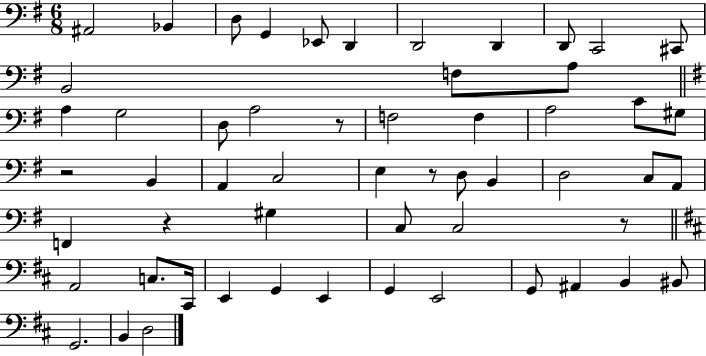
A#2/h Bb2/q D3/e G2/q Eb2/e D2/q D2/h D2/q D2/e C2/h C#2/e B2/h F3/e A3/e A3/q G3/h D3/e A3/h R/e F3/h F3/q A3/h C4/e G#3/e R/h B2/q A2/q C3/h E3/q R/e D3/e B2/q D3/h C3/e A2/e F2/q R/q G#3/q C3/e C3/h R/e A2/h C3/e. C#2/s E2/q G2/q E2/q G2/q E2/h G2/e A#2/q B2/q B#2/e G2/h. B2/q D3/h